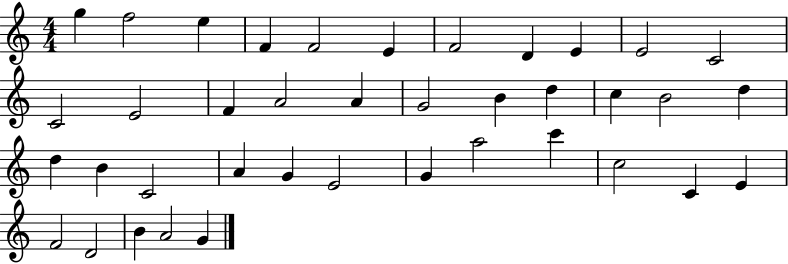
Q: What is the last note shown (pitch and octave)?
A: G4